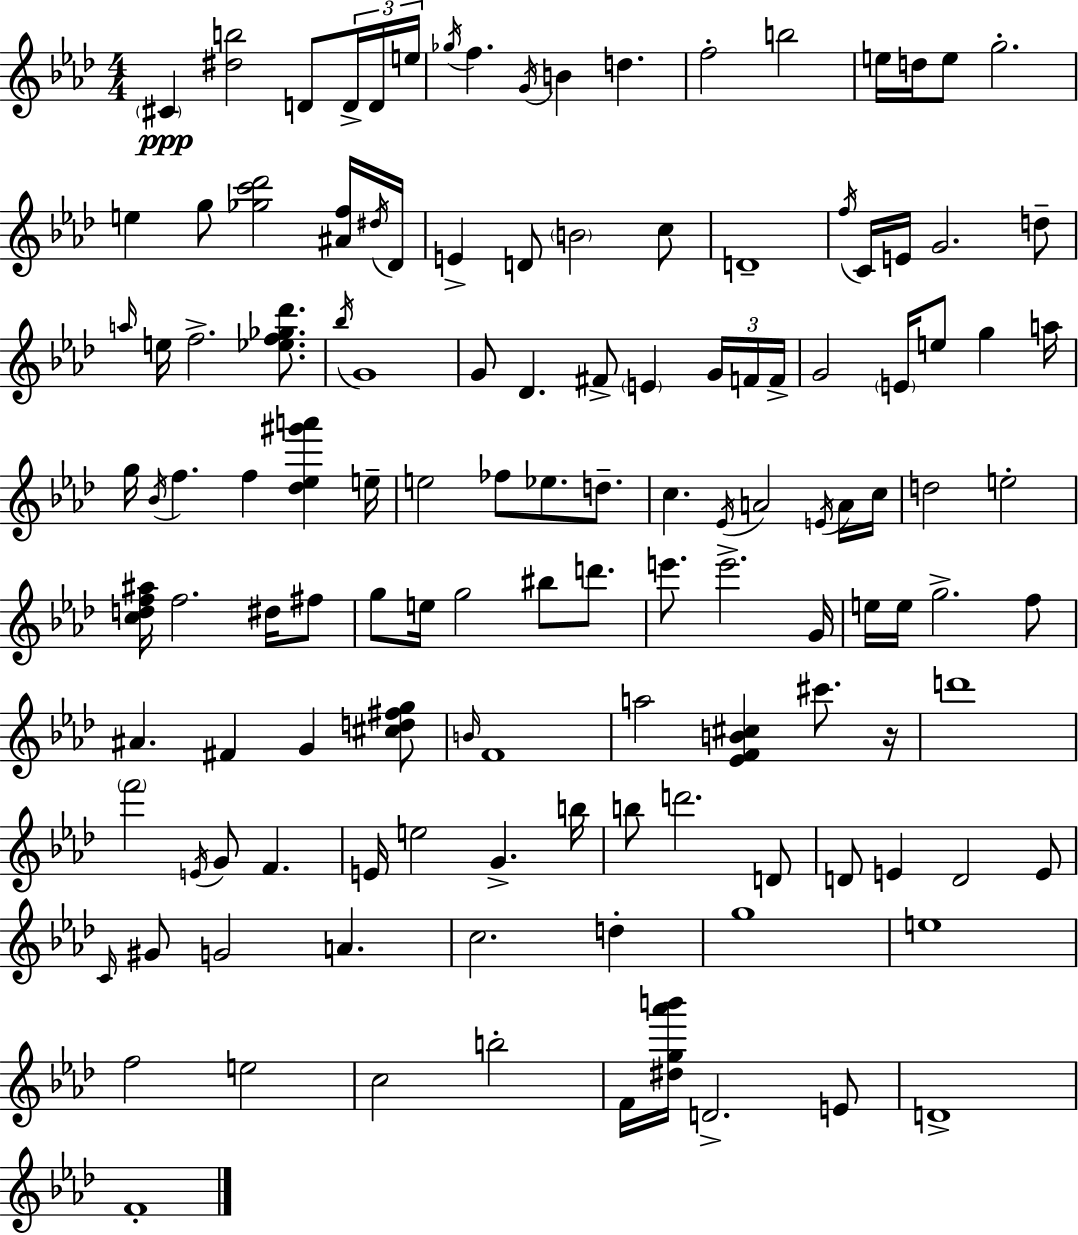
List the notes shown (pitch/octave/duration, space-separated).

C#4/q [D#5,B5]/h D4/e 3(D4/s D4/s E5/s) {Gb5/s} F5/q. {G4/s} B4/q D5/q. F5/h B5/h E5/s D5/s E5/e G5/h. E5/q G5/e [Gb5,C6,Db6]/h [A#4,F5]/s {D#5/s} Db4/s E4/q D4/e B4/h C5/e D4/w {F5/s} C4/s E4/s G4/h. D5/e {A5/s} E5/s F5/h. [Eb5,F5,Gb5,Db6]/e. {Bb5/s} G4/w G4/e Db4/q. F#4/e E4/q 3(G4/s F4/s F4/s) G4/h E4/s E5/e G5/q A5/s G5/s {Bb4/s} F5/q. F5/q [Db5,Eb5,G#6,A6]/q E5/s E5/h Fb5/e Eb5/e. D5/e. C5/q. {Eb4/s} A4/h {E4/s} A4/s C5/s D5/h E5/h [C5,D5,F5,A#5]/s F5/h. D#5/s F#5/e G5/e E5/s G5/h B#5/e D6/e. E6/e. E6/h. G4/s E5/s E5/s G5/h. F5/e A#4/q. F#4/q G4/q [C#5,D5,F#5,G5]/e {B4/s} F4/w A5/h [Eb4,F4,B4,C#5]/q C#6/e. R/s D6/w F6/h {E4/s} G4/e F4/q. E4/s E5/h G4/q. B5/s B5/e D6/h. D4/e D4/e E4/q D4/h E4/e {C4/s} G#4/e G4/h A4/q. C5/h. D5/q G5/w E5/w F5/h E5/h C5/h B5/h F4/s [D#5,G5,Ab6,B6]/s D4/h. E4/e D4/w F4/w